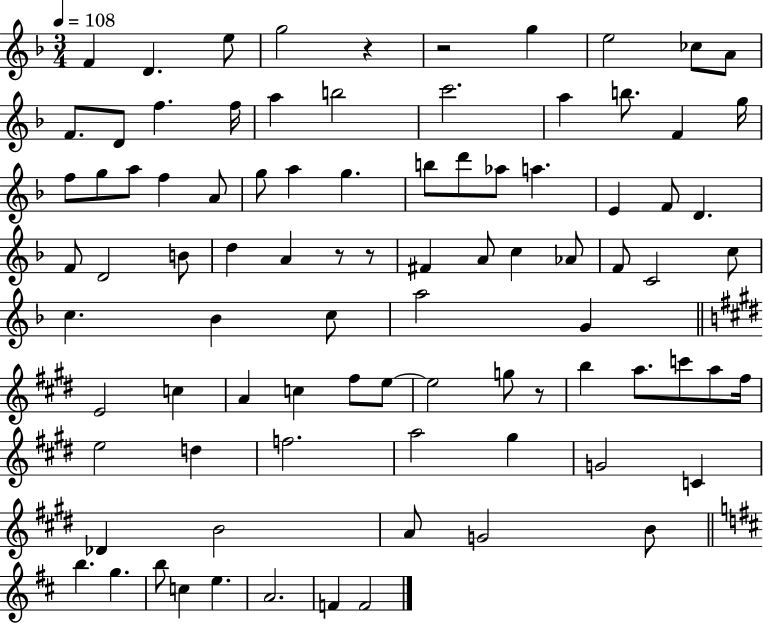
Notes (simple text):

F4/q D4/q. E5/e G5/h R/q R/h G5/q E5/h Cb5/e A4/e F4/e. D4/e F5/q. F5/s A5/q B5/h C6/h. A5/q B5/e. F4/q G5/s F5/e G5/e A5/e F5/q A4/e G5/e A5/q G5/q. B5/e D6/e Ab5/e A5/q. E4/q F4/e D4/q. F4/e D4/h B4/e D5/q A4/q R/e R/e F#4/q A4/e C5/q Ab4/e F4/e C4/h C5/e C5/q. Bb4/q C5/e A5/h G4/q E4/h C5/q A4/q C5/q F#5/e E5/e E5/h G5/e R/e B5/q A5/e. C6/e A5/e F#5/s E5/h D5/q F5/h. A5/h G#5/q G4/h C4/q Db4/q B4/h A4/e G4/h B4/e B5/q. G5/q. B5/e C5/q E5/q. A4/h. F4/q F4/h